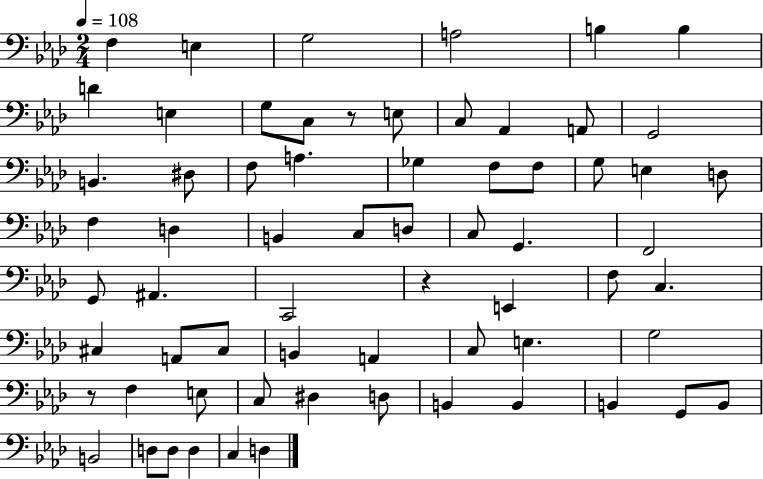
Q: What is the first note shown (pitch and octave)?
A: F3